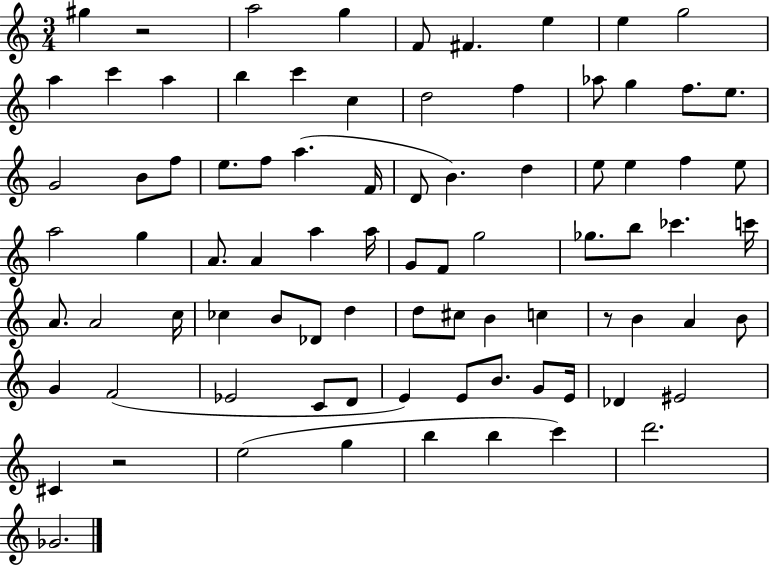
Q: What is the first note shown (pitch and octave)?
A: G#5